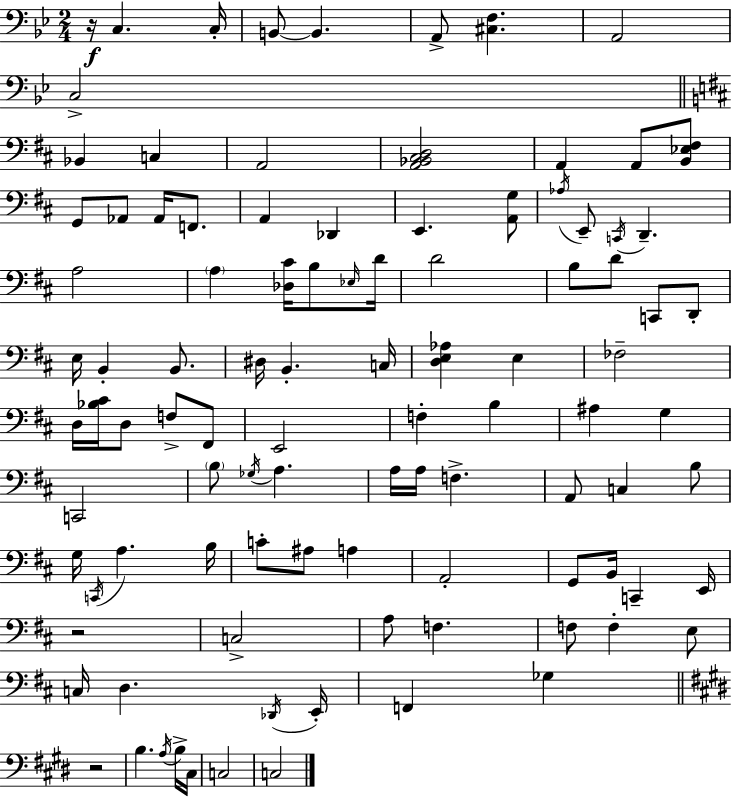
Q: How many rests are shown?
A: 3